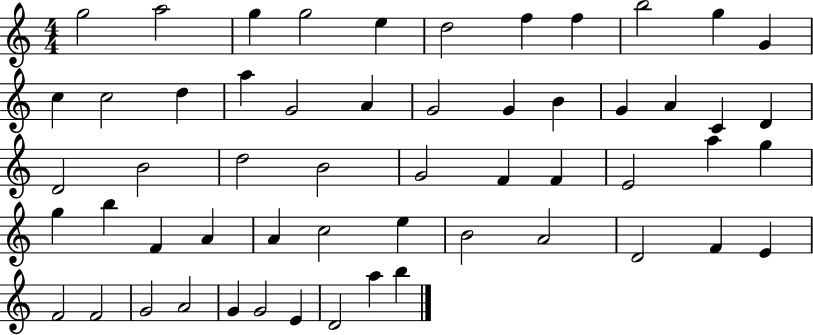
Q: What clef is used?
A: treble